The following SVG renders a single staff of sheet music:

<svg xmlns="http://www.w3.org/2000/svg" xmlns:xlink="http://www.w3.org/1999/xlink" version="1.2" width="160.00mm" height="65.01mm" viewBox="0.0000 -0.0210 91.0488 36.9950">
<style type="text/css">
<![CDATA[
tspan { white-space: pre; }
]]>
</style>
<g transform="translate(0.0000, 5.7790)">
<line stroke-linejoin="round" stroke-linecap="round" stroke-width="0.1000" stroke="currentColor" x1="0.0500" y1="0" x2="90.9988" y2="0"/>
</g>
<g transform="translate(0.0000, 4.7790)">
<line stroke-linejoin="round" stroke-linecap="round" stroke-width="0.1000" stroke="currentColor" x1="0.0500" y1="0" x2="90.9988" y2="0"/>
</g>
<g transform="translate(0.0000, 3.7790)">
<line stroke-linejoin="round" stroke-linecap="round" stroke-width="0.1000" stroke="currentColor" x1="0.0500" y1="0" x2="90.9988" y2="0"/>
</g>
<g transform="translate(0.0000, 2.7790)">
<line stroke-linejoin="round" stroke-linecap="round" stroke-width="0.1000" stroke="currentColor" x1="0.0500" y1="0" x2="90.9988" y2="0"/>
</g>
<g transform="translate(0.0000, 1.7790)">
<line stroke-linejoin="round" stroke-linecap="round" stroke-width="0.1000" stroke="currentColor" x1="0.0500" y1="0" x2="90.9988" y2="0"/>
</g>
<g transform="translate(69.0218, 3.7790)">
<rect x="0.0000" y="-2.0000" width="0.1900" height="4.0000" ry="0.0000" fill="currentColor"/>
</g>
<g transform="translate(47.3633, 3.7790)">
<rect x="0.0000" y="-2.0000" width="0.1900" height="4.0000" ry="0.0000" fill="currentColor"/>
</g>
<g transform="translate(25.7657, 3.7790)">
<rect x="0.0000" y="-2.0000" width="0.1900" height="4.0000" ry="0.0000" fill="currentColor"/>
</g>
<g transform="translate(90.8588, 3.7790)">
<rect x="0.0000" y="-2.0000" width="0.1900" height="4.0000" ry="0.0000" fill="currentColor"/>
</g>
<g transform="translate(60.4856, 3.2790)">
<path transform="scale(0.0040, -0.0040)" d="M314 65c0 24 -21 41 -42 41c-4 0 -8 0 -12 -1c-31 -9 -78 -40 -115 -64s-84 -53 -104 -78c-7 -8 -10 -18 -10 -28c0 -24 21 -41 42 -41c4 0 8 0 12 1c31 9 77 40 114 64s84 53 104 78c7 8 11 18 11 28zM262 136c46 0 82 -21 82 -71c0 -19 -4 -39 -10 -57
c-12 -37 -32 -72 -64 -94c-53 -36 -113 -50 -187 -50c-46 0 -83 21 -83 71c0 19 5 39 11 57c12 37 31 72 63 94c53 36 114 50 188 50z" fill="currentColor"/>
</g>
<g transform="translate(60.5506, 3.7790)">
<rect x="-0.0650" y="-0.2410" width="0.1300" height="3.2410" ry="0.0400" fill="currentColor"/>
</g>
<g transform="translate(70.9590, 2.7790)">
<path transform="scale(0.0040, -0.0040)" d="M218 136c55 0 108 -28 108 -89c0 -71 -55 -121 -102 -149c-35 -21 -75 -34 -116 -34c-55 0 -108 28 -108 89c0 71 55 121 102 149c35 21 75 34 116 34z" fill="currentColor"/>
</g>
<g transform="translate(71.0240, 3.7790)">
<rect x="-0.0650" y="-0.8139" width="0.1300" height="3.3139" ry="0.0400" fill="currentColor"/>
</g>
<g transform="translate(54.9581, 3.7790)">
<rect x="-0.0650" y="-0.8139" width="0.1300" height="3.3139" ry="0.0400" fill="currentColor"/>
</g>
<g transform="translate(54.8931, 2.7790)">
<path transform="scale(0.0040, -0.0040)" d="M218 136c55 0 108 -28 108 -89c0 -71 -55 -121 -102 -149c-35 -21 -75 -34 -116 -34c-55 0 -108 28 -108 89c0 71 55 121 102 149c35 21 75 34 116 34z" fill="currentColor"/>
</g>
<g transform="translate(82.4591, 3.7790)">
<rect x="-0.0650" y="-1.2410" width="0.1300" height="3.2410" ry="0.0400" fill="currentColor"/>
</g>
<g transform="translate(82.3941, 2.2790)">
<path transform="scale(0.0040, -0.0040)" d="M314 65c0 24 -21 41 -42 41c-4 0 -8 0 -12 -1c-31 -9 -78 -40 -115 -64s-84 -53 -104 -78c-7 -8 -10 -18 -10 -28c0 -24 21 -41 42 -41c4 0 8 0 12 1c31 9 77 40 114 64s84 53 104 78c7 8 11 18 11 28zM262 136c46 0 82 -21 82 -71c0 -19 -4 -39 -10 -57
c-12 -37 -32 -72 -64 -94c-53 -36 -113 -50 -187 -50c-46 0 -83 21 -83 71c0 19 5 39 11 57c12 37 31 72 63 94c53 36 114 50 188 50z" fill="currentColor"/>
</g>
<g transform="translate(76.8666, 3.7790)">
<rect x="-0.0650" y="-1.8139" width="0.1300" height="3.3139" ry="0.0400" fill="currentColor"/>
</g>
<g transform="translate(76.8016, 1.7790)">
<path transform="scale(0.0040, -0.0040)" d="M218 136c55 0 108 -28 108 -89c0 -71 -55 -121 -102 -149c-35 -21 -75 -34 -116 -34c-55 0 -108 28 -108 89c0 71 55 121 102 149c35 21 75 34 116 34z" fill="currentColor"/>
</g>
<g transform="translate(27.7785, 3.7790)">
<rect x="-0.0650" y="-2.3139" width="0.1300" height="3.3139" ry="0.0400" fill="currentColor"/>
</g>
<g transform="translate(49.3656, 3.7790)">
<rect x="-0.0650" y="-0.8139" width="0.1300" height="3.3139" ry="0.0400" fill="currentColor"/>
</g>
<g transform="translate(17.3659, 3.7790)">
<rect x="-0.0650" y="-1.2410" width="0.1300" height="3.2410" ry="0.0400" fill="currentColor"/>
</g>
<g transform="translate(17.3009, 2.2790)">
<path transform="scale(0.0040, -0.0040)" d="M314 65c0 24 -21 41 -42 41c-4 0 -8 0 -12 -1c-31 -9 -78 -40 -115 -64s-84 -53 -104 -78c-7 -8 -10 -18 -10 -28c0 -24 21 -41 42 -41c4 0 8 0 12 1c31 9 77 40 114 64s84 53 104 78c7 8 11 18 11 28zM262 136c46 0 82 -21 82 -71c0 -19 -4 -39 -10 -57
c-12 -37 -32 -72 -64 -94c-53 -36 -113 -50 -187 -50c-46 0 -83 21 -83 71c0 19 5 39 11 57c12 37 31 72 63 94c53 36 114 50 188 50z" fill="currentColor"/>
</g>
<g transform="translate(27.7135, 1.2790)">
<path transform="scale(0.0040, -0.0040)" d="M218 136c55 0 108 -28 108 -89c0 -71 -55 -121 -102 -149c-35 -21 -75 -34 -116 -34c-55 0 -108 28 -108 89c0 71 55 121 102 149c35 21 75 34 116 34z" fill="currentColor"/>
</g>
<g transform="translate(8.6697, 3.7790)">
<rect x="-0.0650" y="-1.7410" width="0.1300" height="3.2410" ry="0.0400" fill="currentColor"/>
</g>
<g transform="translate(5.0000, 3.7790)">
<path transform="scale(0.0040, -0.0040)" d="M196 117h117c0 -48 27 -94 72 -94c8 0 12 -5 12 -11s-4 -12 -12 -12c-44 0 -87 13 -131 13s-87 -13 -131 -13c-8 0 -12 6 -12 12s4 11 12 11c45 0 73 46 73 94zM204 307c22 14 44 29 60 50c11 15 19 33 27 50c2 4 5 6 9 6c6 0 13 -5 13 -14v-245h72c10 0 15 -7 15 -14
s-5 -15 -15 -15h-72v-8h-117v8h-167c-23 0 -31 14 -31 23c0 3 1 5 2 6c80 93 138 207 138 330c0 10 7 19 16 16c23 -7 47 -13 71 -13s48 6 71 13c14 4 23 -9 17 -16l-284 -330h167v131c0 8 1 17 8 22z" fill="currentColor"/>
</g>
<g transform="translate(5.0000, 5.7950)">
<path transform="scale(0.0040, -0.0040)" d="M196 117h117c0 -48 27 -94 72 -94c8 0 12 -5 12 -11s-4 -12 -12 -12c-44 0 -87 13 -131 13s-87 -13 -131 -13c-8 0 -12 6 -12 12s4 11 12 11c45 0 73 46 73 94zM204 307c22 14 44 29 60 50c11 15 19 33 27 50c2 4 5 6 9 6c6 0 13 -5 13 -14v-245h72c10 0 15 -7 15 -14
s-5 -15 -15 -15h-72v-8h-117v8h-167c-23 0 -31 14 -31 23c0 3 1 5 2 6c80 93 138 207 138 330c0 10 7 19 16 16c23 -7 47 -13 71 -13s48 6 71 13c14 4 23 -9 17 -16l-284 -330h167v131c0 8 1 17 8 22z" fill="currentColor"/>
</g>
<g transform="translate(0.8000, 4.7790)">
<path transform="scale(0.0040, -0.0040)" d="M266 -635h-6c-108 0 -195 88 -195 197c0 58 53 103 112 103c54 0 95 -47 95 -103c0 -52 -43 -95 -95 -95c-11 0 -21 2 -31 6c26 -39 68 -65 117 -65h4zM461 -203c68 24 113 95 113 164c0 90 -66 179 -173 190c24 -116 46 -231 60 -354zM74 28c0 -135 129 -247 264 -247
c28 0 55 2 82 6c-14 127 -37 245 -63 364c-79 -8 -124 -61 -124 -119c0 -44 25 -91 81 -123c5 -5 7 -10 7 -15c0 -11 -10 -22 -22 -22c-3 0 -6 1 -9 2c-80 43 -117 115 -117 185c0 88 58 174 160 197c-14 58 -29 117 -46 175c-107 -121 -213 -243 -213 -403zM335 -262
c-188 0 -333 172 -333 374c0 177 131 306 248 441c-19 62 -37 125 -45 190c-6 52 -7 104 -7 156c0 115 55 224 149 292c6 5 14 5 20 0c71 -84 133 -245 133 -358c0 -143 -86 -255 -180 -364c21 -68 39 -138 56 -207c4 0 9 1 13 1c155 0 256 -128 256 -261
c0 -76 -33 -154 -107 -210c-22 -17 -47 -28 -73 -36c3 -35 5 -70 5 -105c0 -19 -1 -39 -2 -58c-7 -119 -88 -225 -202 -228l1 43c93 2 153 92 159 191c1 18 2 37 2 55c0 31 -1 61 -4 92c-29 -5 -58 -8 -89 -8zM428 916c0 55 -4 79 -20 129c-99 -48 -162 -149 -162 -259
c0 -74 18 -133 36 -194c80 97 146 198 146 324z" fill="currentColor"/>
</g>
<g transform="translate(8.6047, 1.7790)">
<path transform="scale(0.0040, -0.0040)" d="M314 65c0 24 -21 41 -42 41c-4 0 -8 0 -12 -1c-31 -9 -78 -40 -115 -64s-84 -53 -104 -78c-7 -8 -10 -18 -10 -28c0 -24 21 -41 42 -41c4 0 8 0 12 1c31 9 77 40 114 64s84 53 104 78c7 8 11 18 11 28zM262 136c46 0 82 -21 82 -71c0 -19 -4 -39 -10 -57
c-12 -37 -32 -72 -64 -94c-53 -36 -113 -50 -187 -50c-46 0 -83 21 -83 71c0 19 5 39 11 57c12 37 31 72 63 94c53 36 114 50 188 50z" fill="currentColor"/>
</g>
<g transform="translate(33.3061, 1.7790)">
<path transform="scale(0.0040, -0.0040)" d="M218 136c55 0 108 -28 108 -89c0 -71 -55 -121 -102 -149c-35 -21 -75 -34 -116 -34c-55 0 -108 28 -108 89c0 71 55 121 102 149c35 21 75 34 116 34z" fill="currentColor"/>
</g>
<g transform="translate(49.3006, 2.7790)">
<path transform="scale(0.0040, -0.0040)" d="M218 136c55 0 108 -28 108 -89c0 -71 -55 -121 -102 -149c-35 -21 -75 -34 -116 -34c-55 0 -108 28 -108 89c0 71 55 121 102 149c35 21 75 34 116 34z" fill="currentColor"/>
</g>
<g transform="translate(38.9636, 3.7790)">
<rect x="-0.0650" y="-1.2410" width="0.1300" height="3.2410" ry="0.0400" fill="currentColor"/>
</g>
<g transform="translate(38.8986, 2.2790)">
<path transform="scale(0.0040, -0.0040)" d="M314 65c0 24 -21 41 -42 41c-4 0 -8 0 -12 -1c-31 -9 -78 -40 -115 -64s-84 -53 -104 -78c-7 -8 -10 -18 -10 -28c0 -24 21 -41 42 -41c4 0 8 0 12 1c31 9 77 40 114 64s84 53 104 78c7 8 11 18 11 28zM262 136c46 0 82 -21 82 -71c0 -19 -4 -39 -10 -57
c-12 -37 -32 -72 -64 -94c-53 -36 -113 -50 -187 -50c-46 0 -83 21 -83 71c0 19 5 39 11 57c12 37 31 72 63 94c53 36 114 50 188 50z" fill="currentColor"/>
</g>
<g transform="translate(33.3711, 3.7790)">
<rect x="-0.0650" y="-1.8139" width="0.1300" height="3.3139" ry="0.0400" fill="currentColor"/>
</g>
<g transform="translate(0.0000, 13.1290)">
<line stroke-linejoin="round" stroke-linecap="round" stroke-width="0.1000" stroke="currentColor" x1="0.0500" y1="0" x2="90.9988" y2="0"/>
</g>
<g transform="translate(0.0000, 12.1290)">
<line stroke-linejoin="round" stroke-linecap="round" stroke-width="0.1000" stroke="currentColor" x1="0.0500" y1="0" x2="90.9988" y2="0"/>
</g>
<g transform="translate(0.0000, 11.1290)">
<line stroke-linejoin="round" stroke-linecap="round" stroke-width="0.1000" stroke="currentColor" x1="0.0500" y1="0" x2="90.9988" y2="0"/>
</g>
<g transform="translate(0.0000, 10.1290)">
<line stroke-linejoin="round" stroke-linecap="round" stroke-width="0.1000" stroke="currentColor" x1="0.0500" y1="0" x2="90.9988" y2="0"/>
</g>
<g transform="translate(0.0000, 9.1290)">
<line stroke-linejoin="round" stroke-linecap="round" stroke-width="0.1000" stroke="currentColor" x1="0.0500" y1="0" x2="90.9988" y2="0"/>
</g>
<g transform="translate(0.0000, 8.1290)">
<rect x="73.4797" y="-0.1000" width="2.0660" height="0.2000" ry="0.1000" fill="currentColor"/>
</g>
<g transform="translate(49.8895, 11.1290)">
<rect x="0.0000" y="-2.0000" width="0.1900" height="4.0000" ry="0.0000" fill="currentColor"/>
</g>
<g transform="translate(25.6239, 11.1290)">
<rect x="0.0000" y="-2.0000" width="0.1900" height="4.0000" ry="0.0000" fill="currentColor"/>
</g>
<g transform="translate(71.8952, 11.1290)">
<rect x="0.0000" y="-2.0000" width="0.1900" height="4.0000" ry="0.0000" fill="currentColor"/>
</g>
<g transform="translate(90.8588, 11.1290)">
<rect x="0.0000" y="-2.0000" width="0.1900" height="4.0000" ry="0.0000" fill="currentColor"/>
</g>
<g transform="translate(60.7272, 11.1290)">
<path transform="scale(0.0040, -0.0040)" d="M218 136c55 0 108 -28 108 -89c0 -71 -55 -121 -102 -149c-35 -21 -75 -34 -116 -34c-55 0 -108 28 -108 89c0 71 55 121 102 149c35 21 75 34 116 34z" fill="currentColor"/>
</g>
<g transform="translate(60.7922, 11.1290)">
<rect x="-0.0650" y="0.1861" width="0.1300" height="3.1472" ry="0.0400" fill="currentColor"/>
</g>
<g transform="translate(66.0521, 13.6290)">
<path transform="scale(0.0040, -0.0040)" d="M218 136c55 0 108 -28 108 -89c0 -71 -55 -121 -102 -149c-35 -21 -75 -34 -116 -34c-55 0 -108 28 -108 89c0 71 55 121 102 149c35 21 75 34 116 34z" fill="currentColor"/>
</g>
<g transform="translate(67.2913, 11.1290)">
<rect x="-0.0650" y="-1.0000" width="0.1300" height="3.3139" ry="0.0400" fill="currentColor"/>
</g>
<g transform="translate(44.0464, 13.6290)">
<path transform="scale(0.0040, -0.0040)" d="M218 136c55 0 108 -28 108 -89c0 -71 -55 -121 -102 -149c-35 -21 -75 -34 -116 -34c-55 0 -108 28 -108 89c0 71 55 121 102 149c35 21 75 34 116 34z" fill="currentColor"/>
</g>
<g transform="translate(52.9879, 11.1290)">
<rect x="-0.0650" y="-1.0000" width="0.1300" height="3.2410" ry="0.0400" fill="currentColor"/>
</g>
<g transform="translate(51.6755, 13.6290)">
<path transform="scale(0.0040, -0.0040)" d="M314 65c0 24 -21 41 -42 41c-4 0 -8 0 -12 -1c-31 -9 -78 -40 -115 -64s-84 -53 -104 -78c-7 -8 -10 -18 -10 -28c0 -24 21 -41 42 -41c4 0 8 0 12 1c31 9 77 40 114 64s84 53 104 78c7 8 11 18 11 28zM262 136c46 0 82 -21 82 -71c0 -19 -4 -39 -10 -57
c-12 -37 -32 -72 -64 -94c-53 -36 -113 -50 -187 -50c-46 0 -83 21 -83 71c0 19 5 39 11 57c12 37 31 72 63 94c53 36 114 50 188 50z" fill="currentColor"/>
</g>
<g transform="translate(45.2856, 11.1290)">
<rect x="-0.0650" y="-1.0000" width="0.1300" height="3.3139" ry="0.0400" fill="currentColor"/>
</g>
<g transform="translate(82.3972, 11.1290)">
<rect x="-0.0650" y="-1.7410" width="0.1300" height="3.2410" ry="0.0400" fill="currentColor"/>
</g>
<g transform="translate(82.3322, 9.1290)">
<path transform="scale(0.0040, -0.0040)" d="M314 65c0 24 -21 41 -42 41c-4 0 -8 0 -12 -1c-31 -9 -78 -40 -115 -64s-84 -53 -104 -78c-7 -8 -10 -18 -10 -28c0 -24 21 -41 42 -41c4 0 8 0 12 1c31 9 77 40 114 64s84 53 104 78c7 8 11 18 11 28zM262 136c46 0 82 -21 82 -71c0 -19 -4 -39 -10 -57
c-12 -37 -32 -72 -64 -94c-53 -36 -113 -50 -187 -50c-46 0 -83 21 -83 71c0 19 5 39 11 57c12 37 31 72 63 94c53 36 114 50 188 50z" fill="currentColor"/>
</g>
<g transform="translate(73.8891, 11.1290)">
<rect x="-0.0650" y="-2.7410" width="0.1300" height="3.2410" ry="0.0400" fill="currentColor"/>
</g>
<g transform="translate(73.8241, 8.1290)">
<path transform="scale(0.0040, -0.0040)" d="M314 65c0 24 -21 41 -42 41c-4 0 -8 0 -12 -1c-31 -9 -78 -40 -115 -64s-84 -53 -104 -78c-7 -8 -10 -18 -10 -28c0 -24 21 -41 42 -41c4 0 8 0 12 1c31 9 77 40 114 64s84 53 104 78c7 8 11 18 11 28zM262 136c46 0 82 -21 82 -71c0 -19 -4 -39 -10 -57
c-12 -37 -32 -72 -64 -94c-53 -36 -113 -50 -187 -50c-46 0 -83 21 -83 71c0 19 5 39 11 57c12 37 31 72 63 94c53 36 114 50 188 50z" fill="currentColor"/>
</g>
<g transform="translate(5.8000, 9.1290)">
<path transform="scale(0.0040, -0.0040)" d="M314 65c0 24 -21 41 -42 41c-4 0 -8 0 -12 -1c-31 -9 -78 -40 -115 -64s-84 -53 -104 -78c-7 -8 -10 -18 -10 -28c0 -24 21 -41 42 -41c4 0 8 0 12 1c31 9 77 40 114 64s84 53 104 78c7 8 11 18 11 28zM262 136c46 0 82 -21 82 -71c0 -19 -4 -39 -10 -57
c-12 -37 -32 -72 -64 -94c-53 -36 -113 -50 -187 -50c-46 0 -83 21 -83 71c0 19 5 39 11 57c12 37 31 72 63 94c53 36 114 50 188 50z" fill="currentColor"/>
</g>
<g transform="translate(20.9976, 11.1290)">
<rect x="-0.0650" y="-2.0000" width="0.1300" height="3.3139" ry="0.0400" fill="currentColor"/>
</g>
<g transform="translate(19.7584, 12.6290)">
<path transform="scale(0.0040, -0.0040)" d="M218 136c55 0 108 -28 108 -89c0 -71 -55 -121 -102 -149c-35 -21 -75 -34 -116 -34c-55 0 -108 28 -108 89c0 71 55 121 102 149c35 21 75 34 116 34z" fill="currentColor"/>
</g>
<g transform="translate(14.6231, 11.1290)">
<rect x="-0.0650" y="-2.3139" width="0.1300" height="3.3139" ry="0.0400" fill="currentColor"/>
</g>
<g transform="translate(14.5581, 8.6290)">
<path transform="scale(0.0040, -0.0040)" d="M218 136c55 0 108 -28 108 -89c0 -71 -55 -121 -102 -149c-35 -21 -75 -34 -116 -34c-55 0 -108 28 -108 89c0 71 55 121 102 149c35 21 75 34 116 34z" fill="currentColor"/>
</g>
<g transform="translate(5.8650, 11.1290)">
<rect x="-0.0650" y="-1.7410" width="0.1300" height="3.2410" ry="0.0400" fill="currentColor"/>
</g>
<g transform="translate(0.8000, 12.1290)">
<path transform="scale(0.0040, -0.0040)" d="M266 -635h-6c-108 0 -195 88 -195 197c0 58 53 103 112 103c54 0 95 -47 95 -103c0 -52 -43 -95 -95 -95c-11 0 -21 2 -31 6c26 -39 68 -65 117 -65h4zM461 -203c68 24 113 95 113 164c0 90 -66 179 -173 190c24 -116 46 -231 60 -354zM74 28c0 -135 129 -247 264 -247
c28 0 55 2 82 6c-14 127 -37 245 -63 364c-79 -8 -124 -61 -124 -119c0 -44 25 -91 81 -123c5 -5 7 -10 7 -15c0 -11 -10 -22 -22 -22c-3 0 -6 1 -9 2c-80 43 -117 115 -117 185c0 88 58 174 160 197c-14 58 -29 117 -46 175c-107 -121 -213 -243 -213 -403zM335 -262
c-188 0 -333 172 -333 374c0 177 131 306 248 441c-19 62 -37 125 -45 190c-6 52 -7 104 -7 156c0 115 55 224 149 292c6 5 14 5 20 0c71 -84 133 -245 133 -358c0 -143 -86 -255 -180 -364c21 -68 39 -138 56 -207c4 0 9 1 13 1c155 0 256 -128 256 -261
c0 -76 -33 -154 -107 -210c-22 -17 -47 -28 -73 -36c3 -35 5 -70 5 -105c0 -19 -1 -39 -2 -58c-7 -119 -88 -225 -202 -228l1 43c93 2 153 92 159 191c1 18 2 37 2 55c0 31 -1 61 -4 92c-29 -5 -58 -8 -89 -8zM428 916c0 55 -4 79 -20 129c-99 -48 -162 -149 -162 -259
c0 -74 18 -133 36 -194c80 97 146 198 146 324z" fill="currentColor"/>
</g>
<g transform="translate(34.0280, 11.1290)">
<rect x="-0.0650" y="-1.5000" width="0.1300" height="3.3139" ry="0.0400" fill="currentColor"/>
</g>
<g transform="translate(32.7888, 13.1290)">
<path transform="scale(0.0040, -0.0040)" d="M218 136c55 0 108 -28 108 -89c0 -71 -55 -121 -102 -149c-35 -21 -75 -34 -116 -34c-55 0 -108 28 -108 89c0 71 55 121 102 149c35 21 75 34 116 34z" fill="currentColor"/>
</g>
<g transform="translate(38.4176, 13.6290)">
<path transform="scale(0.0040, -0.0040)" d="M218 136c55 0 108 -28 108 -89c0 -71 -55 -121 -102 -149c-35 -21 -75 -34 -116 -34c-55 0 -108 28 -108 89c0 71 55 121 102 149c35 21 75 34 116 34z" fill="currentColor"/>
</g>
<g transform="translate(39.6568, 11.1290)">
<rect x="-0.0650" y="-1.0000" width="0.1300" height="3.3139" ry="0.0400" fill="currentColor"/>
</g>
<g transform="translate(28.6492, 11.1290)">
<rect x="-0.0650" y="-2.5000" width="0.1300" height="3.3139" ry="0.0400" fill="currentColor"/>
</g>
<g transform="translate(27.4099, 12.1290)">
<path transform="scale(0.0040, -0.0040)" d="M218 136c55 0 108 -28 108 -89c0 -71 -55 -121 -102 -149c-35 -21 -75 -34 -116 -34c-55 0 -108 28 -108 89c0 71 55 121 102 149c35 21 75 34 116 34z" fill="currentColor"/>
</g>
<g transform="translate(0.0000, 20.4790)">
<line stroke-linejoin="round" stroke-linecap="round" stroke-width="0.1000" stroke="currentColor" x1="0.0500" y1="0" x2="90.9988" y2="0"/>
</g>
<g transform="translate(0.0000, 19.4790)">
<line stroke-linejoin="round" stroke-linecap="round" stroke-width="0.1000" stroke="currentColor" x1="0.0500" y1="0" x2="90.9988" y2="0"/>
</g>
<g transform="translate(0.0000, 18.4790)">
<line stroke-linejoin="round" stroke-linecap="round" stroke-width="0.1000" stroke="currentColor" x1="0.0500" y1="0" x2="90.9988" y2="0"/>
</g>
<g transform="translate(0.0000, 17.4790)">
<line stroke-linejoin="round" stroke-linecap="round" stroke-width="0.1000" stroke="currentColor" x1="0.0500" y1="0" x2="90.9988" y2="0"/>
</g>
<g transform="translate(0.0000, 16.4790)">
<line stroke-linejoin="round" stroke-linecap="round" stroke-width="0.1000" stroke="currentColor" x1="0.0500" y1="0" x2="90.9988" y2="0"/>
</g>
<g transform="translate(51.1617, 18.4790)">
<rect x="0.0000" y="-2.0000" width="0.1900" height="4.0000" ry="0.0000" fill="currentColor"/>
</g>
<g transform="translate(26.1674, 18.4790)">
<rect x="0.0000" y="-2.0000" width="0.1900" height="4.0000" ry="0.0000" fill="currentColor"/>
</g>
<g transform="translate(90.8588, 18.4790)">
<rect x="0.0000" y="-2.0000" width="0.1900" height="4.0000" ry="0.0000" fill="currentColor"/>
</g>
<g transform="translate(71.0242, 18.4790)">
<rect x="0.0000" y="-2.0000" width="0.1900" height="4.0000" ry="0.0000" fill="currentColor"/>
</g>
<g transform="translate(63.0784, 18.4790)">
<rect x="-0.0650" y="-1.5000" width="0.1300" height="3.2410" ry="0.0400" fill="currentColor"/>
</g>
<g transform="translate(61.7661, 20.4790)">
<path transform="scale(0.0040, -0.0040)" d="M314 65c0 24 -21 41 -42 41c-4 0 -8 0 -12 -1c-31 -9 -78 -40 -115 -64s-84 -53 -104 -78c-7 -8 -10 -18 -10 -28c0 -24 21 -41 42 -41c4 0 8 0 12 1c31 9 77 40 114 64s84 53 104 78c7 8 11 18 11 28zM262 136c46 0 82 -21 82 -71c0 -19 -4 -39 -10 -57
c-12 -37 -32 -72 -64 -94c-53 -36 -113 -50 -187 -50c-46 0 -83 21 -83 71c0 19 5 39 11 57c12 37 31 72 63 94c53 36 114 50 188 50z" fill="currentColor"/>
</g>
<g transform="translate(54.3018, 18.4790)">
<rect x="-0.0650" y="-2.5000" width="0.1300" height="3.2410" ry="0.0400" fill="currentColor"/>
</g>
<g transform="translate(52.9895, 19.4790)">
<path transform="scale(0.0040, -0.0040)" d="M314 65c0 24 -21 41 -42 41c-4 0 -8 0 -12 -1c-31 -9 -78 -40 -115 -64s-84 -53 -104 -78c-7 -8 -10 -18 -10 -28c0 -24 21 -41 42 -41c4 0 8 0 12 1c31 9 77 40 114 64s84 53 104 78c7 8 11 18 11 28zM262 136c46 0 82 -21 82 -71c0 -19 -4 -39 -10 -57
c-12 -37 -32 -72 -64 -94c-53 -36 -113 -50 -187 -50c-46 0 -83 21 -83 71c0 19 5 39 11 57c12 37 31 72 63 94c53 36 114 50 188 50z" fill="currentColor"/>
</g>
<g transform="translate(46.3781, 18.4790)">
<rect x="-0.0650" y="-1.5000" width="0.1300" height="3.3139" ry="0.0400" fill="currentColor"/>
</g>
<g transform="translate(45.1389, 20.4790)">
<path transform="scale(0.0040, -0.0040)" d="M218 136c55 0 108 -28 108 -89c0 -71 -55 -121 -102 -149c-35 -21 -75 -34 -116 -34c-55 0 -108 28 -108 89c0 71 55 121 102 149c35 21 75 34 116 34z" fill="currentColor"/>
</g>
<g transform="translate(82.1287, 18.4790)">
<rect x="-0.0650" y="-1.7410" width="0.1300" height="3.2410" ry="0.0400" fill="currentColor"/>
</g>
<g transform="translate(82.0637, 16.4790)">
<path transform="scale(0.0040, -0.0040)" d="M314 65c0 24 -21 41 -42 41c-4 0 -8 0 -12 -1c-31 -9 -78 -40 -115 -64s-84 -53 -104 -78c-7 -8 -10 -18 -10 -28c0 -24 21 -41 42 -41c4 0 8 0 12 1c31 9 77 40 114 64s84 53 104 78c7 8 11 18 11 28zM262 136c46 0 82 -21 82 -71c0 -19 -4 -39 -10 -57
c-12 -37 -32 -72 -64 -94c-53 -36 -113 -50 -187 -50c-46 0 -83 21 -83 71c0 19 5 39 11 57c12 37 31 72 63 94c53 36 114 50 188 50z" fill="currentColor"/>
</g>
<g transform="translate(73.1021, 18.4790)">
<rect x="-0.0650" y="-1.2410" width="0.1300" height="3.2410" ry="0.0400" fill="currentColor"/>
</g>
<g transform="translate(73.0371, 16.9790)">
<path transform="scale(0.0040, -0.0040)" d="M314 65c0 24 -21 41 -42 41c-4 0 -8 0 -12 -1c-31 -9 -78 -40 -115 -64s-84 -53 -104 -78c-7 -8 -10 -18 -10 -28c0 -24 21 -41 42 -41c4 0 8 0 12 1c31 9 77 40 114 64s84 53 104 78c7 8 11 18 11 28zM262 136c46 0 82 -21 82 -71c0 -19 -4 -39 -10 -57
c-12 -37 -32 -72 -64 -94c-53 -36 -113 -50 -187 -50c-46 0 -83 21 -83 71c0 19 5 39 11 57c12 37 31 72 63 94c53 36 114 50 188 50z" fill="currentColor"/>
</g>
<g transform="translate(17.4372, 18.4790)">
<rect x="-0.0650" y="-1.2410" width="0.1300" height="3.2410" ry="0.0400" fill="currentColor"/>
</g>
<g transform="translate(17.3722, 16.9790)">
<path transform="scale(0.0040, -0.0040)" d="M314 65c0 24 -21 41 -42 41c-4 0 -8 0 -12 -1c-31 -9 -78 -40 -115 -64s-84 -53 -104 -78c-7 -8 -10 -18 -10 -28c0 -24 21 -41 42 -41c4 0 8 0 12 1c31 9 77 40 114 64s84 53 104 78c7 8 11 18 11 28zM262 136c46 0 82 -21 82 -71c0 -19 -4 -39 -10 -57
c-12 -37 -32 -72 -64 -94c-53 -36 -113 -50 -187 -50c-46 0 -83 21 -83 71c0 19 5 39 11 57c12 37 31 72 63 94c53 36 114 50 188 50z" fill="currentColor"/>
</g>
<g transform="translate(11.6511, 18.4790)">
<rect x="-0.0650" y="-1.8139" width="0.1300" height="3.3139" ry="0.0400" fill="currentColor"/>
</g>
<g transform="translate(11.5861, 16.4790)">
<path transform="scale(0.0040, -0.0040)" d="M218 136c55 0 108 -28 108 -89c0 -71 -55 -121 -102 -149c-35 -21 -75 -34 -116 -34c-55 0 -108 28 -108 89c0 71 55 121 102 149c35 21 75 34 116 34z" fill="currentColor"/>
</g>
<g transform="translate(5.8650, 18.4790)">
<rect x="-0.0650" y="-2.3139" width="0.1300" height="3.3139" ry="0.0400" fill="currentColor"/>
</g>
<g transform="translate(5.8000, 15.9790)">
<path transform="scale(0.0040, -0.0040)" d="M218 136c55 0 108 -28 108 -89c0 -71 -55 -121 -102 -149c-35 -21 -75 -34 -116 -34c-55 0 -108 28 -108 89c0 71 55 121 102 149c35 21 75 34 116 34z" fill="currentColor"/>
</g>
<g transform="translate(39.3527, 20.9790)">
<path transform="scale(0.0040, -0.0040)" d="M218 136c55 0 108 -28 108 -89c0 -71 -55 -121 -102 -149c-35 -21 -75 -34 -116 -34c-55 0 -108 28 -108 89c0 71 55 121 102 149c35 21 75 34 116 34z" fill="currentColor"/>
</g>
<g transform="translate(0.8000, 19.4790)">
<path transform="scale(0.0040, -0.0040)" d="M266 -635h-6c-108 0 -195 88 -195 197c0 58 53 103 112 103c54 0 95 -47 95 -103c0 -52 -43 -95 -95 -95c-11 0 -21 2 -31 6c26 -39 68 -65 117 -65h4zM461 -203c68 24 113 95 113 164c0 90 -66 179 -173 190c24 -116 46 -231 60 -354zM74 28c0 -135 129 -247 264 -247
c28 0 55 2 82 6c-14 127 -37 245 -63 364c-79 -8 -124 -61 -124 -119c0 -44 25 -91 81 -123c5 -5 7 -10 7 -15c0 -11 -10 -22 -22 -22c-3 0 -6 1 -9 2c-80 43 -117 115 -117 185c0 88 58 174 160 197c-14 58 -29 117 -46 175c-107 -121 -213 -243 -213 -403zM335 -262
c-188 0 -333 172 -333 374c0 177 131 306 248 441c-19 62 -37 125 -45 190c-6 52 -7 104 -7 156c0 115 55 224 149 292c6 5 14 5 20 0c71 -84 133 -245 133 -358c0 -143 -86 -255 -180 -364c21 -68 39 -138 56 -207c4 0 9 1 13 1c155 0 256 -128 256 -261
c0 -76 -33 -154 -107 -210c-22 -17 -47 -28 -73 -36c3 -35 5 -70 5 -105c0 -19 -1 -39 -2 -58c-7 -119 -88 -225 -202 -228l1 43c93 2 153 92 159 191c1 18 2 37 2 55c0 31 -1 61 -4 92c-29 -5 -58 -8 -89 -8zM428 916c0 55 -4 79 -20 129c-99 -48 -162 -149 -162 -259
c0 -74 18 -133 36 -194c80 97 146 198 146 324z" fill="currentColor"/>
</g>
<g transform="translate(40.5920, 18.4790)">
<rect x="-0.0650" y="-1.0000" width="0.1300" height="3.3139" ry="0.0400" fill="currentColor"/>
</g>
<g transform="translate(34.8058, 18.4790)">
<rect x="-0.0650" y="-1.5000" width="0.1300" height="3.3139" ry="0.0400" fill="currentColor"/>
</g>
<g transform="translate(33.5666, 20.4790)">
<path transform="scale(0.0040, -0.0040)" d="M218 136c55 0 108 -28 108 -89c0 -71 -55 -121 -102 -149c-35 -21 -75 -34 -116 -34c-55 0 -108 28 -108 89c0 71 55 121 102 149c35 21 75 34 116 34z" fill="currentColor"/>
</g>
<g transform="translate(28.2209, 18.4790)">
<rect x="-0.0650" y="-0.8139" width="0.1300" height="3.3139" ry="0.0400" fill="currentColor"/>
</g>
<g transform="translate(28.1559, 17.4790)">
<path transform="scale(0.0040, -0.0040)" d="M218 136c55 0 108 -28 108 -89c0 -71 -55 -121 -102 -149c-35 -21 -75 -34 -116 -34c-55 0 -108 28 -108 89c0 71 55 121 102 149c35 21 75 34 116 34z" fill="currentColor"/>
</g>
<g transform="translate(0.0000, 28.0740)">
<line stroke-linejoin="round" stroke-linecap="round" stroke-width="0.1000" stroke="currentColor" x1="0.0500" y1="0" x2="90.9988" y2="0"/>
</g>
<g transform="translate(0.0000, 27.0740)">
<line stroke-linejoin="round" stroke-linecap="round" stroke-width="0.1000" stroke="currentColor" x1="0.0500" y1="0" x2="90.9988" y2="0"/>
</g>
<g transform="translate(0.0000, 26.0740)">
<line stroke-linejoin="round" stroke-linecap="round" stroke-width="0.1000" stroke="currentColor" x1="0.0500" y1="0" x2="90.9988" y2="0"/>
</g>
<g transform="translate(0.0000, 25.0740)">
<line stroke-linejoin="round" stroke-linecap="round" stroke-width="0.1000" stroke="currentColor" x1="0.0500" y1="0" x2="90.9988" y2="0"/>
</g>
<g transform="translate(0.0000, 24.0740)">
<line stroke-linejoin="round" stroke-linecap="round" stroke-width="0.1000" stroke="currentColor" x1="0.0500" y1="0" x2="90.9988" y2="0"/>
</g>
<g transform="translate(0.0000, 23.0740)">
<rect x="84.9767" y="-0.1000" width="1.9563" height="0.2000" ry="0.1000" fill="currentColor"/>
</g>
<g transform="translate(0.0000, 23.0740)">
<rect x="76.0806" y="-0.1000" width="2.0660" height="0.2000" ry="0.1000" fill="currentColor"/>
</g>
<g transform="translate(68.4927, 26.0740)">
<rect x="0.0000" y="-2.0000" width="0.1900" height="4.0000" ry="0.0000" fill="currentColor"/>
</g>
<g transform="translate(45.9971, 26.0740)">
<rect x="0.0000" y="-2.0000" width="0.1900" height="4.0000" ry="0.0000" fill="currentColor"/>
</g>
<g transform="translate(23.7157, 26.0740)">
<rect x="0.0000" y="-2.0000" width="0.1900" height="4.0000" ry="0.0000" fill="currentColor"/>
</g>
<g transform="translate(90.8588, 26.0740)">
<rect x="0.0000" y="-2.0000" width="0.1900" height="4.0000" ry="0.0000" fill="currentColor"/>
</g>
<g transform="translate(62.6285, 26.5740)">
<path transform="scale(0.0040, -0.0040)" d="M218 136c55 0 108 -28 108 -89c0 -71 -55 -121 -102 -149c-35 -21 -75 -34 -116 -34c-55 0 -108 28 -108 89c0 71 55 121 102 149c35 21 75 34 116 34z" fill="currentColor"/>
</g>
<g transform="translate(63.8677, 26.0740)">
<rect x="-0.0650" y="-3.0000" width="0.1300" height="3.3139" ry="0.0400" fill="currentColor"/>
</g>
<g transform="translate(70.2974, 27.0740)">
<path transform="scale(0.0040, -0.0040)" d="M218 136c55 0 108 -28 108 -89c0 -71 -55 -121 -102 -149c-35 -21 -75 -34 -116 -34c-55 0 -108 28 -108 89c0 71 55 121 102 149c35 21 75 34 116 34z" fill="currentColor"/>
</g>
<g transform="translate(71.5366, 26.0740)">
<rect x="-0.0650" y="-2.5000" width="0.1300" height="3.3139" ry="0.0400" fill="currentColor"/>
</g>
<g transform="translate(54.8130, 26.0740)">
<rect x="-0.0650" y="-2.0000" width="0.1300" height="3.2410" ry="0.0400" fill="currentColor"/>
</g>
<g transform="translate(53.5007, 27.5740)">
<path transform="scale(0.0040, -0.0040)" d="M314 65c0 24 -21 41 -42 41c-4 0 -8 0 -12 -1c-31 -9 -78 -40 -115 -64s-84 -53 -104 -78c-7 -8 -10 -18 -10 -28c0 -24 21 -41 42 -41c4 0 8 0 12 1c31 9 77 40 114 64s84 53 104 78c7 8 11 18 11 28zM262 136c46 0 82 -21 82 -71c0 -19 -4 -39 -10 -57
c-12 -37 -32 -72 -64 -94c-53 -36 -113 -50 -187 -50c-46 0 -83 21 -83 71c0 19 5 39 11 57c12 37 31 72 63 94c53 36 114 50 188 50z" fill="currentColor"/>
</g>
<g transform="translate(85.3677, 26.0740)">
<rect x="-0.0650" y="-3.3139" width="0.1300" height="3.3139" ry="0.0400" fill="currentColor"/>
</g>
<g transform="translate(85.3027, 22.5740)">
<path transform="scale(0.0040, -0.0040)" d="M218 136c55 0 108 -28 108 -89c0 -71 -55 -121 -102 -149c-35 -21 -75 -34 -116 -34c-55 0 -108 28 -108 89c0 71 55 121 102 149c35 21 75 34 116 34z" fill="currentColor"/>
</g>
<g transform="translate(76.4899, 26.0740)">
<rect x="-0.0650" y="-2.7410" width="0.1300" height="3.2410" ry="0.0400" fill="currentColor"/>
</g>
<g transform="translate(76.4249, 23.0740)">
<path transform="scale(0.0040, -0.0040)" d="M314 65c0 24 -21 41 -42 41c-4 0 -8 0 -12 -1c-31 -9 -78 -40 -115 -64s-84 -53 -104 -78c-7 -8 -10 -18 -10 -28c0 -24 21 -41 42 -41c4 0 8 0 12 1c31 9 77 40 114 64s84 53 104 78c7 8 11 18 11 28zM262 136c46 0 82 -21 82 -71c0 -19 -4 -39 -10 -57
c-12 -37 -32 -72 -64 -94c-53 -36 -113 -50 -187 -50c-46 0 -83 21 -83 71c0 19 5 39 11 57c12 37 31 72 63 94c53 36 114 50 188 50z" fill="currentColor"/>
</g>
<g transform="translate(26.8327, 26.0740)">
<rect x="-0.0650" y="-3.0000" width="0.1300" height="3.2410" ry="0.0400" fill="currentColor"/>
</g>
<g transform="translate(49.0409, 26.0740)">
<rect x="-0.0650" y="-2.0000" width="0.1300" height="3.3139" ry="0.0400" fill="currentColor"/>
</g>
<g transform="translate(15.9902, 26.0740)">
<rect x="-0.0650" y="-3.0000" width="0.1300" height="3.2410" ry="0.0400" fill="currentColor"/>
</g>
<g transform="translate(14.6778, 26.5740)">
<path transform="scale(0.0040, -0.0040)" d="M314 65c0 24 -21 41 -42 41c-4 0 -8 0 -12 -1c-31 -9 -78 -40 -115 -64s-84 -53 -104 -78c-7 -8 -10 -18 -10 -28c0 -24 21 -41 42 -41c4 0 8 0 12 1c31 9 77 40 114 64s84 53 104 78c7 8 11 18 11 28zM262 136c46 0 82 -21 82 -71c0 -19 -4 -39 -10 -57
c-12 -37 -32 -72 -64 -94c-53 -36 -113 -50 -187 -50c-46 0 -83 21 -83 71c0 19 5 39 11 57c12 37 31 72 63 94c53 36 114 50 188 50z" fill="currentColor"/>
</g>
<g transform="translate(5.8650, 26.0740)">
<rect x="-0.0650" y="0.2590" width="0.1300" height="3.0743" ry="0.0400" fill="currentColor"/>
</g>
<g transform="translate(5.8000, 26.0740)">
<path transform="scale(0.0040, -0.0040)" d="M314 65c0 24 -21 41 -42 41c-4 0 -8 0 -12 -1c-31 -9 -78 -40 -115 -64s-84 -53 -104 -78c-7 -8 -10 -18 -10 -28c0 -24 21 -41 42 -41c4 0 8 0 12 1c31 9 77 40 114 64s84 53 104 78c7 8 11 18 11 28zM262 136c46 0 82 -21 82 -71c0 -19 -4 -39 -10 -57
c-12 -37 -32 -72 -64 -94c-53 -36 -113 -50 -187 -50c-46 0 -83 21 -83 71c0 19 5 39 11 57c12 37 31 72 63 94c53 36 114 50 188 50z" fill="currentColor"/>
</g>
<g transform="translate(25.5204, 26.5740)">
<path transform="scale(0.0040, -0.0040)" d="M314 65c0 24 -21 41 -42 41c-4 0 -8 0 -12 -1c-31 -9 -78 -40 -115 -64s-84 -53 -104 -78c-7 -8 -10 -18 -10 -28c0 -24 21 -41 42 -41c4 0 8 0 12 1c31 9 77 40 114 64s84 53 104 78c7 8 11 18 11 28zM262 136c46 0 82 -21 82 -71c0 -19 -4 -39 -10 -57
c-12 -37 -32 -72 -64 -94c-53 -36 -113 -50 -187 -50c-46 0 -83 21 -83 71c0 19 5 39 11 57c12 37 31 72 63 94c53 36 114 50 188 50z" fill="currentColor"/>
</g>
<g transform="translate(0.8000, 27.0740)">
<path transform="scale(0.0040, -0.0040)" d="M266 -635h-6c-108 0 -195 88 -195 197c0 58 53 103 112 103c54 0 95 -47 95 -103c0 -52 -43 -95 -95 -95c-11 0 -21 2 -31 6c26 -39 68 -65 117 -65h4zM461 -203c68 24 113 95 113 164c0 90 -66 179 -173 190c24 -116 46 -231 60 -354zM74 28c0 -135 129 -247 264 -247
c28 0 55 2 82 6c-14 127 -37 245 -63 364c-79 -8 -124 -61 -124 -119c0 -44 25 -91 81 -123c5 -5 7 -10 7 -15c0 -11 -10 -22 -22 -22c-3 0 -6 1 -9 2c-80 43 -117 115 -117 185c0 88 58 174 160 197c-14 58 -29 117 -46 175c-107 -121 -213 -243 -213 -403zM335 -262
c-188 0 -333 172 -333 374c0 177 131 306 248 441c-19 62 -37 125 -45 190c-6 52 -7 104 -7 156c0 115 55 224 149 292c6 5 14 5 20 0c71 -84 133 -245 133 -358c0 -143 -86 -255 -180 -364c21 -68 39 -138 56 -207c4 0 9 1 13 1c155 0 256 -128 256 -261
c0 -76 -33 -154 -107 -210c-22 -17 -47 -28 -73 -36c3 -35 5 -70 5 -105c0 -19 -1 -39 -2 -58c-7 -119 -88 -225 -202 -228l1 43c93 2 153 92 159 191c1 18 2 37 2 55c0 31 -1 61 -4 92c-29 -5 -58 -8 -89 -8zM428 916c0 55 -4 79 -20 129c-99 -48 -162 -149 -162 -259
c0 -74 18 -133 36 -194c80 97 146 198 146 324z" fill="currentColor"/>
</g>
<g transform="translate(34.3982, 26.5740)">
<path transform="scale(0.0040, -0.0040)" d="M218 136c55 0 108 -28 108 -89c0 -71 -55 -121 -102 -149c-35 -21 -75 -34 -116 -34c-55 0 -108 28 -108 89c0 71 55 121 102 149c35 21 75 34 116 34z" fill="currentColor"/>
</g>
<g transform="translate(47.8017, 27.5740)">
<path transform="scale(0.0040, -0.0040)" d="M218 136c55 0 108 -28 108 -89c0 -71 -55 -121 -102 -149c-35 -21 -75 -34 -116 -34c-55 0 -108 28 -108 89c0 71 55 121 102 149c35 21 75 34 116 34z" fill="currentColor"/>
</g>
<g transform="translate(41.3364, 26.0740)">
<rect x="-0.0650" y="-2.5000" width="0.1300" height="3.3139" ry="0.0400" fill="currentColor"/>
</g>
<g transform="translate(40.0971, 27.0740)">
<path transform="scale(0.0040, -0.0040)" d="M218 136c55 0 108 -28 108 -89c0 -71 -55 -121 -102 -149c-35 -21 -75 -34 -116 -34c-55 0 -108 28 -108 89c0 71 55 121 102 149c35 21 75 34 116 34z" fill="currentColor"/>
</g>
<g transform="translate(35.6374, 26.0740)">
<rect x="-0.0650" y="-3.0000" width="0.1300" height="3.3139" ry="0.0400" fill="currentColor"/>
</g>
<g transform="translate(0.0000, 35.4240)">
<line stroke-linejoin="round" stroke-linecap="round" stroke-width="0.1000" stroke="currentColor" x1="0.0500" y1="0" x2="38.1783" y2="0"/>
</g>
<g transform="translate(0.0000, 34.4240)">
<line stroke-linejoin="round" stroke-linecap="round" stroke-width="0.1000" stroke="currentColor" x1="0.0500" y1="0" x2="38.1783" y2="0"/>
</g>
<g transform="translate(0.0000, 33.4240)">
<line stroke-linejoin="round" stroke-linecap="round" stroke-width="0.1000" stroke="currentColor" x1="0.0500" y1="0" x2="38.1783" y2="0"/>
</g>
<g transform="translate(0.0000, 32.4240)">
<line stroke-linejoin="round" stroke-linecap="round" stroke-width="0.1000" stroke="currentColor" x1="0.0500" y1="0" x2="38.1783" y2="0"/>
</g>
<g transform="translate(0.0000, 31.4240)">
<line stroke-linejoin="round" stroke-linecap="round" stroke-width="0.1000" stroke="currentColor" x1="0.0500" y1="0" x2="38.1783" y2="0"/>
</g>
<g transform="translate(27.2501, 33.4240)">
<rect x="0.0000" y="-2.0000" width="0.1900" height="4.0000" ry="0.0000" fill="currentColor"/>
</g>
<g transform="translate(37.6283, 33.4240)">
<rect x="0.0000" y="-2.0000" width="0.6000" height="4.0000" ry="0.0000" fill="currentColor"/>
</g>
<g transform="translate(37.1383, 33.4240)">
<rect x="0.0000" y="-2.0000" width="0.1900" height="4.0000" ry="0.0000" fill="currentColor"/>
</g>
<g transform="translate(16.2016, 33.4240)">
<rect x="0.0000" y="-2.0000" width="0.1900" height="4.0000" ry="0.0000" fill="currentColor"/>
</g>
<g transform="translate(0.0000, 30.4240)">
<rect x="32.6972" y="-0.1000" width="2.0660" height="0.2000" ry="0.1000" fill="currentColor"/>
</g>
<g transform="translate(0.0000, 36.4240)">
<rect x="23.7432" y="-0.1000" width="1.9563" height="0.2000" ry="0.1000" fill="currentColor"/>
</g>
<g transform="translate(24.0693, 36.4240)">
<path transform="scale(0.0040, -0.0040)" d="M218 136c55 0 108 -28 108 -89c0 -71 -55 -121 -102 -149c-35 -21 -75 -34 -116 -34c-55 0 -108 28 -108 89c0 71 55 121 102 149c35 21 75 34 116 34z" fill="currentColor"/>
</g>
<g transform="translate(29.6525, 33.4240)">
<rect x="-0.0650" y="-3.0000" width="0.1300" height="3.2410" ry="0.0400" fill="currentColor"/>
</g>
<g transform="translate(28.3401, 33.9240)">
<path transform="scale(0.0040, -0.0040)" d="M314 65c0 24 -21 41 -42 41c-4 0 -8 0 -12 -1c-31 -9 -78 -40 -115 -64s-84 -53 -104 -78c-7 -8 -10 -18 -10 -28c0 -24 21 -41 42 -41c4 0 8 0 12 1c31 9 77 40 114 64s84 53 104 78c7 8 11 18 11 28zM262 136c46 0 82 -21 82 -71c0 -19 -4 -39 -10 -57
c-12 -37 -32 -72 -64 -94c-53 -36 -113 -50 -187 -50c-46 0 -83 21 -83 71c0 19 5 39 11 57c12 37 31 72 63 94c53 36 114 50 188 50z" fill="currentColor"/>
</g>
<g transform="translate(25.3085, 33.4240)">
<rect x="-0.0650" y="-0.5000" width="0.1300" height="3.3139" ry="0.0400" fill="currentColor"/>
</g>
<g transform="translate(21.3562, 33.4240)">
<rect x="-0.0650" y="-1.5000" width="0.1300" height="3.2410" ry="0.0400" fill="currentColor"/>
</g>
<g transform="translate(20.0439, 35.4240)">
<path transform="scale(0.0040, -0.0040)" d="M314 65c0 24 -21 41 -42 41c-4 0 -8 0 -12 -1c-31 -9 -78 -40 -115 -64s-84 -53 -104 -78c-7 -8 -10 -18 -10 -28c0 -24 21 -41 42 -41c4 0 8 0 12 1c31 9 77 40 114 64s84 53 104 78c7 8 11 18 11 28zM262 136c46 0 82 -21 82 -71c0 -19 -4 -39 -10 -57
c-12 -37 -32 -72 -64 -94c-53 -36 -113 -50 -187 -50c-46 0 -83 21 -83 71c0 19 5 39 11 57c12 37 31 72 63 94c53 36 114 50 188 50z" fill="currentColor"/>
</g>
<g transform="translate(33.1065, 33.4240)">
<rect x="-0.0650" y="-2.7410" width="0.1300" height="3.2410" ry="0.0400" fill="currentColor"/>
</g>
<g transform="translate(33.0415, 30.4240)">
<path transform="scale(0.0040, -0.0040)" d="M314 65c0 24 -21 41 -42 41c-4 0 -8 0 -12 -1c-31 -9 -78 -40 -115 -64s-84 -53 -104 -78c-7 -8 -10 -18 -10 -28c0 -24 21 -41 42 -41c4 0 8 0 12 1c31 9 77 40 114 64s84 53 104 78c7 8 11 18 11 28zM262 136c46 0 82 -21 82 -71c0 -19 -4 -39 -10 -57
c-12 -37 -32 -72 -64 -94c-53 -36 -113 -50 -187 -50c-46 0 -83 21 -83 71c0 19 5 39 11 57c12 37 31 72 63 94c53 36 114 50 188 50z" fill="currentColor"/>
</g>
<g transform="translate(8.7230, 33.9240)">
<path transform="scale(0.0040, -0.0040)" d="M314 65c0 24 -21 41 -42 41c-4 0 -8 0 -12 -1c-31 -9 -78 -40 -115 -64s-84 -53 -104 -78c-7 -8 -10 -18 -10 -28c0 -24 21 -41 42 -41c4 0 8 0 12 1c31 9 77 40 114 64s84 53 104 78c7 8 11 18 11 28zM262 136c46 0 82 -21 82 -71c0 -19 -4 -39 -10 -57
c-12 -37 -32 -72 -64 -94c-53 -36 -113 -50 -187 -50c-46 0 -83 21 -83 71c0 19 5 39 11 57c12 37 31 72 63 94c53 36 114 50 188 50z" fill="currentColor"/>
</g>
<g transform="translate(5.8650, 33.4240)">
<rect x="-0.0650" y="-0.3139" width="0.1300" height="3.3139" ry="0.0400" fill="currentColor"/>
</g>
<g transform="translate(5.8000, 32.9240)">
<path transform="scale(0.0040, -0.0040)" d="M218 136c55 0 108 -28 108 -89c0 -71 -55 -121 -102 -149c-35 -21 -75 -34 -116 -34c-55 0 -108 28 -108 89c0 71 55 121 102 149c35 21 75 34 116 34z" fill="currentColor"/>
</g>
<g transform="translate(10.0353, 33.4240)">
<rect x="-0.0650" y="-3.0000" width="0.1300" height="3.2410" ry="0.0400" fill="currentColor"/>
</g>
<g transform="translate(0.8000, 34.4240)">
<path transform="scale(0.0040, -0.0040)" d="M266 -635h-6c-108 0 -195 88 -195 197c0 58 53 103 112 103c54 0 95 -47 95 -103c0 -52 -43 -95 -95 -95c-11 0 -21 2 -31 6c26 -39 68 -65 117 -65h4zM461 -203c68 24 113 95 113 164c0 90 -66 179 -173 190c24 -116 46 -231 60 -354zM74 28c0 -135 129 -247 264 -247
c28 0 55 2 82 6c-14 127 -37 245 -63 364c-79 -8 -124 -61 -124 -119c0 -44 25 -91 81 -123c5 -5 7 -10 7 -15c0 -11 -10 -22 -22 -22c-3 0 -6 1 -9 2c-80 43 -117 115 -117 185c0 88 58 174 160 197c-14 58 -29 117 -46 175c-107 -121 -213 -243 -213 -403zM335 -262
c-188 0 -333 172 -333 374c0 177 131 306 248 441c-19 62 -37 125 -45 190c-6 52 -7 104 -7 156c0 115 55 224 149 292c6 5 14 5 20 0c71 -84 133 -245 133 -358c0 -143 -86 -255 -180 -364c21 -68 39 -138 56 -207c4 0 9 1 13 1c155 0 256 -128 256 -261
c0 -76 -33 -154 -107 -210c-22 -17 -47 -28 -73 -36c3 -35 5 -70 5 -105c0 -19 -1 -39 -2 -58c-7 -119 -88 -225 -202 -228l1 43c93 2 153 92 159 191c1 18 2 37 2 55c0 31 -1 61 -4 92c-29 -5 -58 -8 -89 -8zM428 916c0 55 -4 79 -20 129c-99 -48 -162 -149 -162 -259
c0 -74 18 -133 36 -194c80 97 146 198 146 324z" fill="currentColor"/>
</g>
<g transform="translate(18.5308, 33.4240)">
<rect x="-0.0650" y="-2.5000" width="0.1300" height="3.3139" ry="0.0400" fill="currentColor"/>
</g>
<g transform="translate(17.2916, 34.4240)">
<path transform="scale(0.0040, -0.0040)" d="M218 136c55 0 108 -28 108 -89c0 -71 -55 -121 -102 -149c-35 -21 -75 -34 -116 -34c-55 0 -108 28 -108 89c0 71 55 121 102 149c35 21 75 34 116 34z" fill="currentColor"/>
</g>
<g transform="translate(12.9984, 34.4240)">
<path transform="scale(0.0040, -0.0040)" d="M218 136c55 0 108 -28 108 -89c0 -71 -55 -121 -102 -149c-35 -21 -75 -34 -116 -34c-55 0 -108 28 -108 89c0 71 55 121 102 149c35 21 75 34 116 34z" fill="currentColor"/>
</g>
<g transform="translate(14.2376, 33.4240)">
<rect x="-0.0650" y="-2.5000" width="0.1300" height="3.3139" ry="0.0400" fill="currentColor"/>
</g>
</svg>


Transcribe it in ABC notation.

X:1
T:
M:4/4
L:1/8
K:C
f4 e4 | g2 f2 e4 | d2 d2 c4 | d2 f2 e4 |
f4 g2 F2 | G2 E2 D2 D2 | D4 B2 D2 | a4 f4 |
g2 f2 e4 | d2 E2 D2 E2 | G4 E4 | e4 f4 |
B4 A4 | A4 A2 G2 | F2 F4 A2 | G2 a4 b2 |
c2 A4 G2 | G2 E4 C2 | A4 a4 |]